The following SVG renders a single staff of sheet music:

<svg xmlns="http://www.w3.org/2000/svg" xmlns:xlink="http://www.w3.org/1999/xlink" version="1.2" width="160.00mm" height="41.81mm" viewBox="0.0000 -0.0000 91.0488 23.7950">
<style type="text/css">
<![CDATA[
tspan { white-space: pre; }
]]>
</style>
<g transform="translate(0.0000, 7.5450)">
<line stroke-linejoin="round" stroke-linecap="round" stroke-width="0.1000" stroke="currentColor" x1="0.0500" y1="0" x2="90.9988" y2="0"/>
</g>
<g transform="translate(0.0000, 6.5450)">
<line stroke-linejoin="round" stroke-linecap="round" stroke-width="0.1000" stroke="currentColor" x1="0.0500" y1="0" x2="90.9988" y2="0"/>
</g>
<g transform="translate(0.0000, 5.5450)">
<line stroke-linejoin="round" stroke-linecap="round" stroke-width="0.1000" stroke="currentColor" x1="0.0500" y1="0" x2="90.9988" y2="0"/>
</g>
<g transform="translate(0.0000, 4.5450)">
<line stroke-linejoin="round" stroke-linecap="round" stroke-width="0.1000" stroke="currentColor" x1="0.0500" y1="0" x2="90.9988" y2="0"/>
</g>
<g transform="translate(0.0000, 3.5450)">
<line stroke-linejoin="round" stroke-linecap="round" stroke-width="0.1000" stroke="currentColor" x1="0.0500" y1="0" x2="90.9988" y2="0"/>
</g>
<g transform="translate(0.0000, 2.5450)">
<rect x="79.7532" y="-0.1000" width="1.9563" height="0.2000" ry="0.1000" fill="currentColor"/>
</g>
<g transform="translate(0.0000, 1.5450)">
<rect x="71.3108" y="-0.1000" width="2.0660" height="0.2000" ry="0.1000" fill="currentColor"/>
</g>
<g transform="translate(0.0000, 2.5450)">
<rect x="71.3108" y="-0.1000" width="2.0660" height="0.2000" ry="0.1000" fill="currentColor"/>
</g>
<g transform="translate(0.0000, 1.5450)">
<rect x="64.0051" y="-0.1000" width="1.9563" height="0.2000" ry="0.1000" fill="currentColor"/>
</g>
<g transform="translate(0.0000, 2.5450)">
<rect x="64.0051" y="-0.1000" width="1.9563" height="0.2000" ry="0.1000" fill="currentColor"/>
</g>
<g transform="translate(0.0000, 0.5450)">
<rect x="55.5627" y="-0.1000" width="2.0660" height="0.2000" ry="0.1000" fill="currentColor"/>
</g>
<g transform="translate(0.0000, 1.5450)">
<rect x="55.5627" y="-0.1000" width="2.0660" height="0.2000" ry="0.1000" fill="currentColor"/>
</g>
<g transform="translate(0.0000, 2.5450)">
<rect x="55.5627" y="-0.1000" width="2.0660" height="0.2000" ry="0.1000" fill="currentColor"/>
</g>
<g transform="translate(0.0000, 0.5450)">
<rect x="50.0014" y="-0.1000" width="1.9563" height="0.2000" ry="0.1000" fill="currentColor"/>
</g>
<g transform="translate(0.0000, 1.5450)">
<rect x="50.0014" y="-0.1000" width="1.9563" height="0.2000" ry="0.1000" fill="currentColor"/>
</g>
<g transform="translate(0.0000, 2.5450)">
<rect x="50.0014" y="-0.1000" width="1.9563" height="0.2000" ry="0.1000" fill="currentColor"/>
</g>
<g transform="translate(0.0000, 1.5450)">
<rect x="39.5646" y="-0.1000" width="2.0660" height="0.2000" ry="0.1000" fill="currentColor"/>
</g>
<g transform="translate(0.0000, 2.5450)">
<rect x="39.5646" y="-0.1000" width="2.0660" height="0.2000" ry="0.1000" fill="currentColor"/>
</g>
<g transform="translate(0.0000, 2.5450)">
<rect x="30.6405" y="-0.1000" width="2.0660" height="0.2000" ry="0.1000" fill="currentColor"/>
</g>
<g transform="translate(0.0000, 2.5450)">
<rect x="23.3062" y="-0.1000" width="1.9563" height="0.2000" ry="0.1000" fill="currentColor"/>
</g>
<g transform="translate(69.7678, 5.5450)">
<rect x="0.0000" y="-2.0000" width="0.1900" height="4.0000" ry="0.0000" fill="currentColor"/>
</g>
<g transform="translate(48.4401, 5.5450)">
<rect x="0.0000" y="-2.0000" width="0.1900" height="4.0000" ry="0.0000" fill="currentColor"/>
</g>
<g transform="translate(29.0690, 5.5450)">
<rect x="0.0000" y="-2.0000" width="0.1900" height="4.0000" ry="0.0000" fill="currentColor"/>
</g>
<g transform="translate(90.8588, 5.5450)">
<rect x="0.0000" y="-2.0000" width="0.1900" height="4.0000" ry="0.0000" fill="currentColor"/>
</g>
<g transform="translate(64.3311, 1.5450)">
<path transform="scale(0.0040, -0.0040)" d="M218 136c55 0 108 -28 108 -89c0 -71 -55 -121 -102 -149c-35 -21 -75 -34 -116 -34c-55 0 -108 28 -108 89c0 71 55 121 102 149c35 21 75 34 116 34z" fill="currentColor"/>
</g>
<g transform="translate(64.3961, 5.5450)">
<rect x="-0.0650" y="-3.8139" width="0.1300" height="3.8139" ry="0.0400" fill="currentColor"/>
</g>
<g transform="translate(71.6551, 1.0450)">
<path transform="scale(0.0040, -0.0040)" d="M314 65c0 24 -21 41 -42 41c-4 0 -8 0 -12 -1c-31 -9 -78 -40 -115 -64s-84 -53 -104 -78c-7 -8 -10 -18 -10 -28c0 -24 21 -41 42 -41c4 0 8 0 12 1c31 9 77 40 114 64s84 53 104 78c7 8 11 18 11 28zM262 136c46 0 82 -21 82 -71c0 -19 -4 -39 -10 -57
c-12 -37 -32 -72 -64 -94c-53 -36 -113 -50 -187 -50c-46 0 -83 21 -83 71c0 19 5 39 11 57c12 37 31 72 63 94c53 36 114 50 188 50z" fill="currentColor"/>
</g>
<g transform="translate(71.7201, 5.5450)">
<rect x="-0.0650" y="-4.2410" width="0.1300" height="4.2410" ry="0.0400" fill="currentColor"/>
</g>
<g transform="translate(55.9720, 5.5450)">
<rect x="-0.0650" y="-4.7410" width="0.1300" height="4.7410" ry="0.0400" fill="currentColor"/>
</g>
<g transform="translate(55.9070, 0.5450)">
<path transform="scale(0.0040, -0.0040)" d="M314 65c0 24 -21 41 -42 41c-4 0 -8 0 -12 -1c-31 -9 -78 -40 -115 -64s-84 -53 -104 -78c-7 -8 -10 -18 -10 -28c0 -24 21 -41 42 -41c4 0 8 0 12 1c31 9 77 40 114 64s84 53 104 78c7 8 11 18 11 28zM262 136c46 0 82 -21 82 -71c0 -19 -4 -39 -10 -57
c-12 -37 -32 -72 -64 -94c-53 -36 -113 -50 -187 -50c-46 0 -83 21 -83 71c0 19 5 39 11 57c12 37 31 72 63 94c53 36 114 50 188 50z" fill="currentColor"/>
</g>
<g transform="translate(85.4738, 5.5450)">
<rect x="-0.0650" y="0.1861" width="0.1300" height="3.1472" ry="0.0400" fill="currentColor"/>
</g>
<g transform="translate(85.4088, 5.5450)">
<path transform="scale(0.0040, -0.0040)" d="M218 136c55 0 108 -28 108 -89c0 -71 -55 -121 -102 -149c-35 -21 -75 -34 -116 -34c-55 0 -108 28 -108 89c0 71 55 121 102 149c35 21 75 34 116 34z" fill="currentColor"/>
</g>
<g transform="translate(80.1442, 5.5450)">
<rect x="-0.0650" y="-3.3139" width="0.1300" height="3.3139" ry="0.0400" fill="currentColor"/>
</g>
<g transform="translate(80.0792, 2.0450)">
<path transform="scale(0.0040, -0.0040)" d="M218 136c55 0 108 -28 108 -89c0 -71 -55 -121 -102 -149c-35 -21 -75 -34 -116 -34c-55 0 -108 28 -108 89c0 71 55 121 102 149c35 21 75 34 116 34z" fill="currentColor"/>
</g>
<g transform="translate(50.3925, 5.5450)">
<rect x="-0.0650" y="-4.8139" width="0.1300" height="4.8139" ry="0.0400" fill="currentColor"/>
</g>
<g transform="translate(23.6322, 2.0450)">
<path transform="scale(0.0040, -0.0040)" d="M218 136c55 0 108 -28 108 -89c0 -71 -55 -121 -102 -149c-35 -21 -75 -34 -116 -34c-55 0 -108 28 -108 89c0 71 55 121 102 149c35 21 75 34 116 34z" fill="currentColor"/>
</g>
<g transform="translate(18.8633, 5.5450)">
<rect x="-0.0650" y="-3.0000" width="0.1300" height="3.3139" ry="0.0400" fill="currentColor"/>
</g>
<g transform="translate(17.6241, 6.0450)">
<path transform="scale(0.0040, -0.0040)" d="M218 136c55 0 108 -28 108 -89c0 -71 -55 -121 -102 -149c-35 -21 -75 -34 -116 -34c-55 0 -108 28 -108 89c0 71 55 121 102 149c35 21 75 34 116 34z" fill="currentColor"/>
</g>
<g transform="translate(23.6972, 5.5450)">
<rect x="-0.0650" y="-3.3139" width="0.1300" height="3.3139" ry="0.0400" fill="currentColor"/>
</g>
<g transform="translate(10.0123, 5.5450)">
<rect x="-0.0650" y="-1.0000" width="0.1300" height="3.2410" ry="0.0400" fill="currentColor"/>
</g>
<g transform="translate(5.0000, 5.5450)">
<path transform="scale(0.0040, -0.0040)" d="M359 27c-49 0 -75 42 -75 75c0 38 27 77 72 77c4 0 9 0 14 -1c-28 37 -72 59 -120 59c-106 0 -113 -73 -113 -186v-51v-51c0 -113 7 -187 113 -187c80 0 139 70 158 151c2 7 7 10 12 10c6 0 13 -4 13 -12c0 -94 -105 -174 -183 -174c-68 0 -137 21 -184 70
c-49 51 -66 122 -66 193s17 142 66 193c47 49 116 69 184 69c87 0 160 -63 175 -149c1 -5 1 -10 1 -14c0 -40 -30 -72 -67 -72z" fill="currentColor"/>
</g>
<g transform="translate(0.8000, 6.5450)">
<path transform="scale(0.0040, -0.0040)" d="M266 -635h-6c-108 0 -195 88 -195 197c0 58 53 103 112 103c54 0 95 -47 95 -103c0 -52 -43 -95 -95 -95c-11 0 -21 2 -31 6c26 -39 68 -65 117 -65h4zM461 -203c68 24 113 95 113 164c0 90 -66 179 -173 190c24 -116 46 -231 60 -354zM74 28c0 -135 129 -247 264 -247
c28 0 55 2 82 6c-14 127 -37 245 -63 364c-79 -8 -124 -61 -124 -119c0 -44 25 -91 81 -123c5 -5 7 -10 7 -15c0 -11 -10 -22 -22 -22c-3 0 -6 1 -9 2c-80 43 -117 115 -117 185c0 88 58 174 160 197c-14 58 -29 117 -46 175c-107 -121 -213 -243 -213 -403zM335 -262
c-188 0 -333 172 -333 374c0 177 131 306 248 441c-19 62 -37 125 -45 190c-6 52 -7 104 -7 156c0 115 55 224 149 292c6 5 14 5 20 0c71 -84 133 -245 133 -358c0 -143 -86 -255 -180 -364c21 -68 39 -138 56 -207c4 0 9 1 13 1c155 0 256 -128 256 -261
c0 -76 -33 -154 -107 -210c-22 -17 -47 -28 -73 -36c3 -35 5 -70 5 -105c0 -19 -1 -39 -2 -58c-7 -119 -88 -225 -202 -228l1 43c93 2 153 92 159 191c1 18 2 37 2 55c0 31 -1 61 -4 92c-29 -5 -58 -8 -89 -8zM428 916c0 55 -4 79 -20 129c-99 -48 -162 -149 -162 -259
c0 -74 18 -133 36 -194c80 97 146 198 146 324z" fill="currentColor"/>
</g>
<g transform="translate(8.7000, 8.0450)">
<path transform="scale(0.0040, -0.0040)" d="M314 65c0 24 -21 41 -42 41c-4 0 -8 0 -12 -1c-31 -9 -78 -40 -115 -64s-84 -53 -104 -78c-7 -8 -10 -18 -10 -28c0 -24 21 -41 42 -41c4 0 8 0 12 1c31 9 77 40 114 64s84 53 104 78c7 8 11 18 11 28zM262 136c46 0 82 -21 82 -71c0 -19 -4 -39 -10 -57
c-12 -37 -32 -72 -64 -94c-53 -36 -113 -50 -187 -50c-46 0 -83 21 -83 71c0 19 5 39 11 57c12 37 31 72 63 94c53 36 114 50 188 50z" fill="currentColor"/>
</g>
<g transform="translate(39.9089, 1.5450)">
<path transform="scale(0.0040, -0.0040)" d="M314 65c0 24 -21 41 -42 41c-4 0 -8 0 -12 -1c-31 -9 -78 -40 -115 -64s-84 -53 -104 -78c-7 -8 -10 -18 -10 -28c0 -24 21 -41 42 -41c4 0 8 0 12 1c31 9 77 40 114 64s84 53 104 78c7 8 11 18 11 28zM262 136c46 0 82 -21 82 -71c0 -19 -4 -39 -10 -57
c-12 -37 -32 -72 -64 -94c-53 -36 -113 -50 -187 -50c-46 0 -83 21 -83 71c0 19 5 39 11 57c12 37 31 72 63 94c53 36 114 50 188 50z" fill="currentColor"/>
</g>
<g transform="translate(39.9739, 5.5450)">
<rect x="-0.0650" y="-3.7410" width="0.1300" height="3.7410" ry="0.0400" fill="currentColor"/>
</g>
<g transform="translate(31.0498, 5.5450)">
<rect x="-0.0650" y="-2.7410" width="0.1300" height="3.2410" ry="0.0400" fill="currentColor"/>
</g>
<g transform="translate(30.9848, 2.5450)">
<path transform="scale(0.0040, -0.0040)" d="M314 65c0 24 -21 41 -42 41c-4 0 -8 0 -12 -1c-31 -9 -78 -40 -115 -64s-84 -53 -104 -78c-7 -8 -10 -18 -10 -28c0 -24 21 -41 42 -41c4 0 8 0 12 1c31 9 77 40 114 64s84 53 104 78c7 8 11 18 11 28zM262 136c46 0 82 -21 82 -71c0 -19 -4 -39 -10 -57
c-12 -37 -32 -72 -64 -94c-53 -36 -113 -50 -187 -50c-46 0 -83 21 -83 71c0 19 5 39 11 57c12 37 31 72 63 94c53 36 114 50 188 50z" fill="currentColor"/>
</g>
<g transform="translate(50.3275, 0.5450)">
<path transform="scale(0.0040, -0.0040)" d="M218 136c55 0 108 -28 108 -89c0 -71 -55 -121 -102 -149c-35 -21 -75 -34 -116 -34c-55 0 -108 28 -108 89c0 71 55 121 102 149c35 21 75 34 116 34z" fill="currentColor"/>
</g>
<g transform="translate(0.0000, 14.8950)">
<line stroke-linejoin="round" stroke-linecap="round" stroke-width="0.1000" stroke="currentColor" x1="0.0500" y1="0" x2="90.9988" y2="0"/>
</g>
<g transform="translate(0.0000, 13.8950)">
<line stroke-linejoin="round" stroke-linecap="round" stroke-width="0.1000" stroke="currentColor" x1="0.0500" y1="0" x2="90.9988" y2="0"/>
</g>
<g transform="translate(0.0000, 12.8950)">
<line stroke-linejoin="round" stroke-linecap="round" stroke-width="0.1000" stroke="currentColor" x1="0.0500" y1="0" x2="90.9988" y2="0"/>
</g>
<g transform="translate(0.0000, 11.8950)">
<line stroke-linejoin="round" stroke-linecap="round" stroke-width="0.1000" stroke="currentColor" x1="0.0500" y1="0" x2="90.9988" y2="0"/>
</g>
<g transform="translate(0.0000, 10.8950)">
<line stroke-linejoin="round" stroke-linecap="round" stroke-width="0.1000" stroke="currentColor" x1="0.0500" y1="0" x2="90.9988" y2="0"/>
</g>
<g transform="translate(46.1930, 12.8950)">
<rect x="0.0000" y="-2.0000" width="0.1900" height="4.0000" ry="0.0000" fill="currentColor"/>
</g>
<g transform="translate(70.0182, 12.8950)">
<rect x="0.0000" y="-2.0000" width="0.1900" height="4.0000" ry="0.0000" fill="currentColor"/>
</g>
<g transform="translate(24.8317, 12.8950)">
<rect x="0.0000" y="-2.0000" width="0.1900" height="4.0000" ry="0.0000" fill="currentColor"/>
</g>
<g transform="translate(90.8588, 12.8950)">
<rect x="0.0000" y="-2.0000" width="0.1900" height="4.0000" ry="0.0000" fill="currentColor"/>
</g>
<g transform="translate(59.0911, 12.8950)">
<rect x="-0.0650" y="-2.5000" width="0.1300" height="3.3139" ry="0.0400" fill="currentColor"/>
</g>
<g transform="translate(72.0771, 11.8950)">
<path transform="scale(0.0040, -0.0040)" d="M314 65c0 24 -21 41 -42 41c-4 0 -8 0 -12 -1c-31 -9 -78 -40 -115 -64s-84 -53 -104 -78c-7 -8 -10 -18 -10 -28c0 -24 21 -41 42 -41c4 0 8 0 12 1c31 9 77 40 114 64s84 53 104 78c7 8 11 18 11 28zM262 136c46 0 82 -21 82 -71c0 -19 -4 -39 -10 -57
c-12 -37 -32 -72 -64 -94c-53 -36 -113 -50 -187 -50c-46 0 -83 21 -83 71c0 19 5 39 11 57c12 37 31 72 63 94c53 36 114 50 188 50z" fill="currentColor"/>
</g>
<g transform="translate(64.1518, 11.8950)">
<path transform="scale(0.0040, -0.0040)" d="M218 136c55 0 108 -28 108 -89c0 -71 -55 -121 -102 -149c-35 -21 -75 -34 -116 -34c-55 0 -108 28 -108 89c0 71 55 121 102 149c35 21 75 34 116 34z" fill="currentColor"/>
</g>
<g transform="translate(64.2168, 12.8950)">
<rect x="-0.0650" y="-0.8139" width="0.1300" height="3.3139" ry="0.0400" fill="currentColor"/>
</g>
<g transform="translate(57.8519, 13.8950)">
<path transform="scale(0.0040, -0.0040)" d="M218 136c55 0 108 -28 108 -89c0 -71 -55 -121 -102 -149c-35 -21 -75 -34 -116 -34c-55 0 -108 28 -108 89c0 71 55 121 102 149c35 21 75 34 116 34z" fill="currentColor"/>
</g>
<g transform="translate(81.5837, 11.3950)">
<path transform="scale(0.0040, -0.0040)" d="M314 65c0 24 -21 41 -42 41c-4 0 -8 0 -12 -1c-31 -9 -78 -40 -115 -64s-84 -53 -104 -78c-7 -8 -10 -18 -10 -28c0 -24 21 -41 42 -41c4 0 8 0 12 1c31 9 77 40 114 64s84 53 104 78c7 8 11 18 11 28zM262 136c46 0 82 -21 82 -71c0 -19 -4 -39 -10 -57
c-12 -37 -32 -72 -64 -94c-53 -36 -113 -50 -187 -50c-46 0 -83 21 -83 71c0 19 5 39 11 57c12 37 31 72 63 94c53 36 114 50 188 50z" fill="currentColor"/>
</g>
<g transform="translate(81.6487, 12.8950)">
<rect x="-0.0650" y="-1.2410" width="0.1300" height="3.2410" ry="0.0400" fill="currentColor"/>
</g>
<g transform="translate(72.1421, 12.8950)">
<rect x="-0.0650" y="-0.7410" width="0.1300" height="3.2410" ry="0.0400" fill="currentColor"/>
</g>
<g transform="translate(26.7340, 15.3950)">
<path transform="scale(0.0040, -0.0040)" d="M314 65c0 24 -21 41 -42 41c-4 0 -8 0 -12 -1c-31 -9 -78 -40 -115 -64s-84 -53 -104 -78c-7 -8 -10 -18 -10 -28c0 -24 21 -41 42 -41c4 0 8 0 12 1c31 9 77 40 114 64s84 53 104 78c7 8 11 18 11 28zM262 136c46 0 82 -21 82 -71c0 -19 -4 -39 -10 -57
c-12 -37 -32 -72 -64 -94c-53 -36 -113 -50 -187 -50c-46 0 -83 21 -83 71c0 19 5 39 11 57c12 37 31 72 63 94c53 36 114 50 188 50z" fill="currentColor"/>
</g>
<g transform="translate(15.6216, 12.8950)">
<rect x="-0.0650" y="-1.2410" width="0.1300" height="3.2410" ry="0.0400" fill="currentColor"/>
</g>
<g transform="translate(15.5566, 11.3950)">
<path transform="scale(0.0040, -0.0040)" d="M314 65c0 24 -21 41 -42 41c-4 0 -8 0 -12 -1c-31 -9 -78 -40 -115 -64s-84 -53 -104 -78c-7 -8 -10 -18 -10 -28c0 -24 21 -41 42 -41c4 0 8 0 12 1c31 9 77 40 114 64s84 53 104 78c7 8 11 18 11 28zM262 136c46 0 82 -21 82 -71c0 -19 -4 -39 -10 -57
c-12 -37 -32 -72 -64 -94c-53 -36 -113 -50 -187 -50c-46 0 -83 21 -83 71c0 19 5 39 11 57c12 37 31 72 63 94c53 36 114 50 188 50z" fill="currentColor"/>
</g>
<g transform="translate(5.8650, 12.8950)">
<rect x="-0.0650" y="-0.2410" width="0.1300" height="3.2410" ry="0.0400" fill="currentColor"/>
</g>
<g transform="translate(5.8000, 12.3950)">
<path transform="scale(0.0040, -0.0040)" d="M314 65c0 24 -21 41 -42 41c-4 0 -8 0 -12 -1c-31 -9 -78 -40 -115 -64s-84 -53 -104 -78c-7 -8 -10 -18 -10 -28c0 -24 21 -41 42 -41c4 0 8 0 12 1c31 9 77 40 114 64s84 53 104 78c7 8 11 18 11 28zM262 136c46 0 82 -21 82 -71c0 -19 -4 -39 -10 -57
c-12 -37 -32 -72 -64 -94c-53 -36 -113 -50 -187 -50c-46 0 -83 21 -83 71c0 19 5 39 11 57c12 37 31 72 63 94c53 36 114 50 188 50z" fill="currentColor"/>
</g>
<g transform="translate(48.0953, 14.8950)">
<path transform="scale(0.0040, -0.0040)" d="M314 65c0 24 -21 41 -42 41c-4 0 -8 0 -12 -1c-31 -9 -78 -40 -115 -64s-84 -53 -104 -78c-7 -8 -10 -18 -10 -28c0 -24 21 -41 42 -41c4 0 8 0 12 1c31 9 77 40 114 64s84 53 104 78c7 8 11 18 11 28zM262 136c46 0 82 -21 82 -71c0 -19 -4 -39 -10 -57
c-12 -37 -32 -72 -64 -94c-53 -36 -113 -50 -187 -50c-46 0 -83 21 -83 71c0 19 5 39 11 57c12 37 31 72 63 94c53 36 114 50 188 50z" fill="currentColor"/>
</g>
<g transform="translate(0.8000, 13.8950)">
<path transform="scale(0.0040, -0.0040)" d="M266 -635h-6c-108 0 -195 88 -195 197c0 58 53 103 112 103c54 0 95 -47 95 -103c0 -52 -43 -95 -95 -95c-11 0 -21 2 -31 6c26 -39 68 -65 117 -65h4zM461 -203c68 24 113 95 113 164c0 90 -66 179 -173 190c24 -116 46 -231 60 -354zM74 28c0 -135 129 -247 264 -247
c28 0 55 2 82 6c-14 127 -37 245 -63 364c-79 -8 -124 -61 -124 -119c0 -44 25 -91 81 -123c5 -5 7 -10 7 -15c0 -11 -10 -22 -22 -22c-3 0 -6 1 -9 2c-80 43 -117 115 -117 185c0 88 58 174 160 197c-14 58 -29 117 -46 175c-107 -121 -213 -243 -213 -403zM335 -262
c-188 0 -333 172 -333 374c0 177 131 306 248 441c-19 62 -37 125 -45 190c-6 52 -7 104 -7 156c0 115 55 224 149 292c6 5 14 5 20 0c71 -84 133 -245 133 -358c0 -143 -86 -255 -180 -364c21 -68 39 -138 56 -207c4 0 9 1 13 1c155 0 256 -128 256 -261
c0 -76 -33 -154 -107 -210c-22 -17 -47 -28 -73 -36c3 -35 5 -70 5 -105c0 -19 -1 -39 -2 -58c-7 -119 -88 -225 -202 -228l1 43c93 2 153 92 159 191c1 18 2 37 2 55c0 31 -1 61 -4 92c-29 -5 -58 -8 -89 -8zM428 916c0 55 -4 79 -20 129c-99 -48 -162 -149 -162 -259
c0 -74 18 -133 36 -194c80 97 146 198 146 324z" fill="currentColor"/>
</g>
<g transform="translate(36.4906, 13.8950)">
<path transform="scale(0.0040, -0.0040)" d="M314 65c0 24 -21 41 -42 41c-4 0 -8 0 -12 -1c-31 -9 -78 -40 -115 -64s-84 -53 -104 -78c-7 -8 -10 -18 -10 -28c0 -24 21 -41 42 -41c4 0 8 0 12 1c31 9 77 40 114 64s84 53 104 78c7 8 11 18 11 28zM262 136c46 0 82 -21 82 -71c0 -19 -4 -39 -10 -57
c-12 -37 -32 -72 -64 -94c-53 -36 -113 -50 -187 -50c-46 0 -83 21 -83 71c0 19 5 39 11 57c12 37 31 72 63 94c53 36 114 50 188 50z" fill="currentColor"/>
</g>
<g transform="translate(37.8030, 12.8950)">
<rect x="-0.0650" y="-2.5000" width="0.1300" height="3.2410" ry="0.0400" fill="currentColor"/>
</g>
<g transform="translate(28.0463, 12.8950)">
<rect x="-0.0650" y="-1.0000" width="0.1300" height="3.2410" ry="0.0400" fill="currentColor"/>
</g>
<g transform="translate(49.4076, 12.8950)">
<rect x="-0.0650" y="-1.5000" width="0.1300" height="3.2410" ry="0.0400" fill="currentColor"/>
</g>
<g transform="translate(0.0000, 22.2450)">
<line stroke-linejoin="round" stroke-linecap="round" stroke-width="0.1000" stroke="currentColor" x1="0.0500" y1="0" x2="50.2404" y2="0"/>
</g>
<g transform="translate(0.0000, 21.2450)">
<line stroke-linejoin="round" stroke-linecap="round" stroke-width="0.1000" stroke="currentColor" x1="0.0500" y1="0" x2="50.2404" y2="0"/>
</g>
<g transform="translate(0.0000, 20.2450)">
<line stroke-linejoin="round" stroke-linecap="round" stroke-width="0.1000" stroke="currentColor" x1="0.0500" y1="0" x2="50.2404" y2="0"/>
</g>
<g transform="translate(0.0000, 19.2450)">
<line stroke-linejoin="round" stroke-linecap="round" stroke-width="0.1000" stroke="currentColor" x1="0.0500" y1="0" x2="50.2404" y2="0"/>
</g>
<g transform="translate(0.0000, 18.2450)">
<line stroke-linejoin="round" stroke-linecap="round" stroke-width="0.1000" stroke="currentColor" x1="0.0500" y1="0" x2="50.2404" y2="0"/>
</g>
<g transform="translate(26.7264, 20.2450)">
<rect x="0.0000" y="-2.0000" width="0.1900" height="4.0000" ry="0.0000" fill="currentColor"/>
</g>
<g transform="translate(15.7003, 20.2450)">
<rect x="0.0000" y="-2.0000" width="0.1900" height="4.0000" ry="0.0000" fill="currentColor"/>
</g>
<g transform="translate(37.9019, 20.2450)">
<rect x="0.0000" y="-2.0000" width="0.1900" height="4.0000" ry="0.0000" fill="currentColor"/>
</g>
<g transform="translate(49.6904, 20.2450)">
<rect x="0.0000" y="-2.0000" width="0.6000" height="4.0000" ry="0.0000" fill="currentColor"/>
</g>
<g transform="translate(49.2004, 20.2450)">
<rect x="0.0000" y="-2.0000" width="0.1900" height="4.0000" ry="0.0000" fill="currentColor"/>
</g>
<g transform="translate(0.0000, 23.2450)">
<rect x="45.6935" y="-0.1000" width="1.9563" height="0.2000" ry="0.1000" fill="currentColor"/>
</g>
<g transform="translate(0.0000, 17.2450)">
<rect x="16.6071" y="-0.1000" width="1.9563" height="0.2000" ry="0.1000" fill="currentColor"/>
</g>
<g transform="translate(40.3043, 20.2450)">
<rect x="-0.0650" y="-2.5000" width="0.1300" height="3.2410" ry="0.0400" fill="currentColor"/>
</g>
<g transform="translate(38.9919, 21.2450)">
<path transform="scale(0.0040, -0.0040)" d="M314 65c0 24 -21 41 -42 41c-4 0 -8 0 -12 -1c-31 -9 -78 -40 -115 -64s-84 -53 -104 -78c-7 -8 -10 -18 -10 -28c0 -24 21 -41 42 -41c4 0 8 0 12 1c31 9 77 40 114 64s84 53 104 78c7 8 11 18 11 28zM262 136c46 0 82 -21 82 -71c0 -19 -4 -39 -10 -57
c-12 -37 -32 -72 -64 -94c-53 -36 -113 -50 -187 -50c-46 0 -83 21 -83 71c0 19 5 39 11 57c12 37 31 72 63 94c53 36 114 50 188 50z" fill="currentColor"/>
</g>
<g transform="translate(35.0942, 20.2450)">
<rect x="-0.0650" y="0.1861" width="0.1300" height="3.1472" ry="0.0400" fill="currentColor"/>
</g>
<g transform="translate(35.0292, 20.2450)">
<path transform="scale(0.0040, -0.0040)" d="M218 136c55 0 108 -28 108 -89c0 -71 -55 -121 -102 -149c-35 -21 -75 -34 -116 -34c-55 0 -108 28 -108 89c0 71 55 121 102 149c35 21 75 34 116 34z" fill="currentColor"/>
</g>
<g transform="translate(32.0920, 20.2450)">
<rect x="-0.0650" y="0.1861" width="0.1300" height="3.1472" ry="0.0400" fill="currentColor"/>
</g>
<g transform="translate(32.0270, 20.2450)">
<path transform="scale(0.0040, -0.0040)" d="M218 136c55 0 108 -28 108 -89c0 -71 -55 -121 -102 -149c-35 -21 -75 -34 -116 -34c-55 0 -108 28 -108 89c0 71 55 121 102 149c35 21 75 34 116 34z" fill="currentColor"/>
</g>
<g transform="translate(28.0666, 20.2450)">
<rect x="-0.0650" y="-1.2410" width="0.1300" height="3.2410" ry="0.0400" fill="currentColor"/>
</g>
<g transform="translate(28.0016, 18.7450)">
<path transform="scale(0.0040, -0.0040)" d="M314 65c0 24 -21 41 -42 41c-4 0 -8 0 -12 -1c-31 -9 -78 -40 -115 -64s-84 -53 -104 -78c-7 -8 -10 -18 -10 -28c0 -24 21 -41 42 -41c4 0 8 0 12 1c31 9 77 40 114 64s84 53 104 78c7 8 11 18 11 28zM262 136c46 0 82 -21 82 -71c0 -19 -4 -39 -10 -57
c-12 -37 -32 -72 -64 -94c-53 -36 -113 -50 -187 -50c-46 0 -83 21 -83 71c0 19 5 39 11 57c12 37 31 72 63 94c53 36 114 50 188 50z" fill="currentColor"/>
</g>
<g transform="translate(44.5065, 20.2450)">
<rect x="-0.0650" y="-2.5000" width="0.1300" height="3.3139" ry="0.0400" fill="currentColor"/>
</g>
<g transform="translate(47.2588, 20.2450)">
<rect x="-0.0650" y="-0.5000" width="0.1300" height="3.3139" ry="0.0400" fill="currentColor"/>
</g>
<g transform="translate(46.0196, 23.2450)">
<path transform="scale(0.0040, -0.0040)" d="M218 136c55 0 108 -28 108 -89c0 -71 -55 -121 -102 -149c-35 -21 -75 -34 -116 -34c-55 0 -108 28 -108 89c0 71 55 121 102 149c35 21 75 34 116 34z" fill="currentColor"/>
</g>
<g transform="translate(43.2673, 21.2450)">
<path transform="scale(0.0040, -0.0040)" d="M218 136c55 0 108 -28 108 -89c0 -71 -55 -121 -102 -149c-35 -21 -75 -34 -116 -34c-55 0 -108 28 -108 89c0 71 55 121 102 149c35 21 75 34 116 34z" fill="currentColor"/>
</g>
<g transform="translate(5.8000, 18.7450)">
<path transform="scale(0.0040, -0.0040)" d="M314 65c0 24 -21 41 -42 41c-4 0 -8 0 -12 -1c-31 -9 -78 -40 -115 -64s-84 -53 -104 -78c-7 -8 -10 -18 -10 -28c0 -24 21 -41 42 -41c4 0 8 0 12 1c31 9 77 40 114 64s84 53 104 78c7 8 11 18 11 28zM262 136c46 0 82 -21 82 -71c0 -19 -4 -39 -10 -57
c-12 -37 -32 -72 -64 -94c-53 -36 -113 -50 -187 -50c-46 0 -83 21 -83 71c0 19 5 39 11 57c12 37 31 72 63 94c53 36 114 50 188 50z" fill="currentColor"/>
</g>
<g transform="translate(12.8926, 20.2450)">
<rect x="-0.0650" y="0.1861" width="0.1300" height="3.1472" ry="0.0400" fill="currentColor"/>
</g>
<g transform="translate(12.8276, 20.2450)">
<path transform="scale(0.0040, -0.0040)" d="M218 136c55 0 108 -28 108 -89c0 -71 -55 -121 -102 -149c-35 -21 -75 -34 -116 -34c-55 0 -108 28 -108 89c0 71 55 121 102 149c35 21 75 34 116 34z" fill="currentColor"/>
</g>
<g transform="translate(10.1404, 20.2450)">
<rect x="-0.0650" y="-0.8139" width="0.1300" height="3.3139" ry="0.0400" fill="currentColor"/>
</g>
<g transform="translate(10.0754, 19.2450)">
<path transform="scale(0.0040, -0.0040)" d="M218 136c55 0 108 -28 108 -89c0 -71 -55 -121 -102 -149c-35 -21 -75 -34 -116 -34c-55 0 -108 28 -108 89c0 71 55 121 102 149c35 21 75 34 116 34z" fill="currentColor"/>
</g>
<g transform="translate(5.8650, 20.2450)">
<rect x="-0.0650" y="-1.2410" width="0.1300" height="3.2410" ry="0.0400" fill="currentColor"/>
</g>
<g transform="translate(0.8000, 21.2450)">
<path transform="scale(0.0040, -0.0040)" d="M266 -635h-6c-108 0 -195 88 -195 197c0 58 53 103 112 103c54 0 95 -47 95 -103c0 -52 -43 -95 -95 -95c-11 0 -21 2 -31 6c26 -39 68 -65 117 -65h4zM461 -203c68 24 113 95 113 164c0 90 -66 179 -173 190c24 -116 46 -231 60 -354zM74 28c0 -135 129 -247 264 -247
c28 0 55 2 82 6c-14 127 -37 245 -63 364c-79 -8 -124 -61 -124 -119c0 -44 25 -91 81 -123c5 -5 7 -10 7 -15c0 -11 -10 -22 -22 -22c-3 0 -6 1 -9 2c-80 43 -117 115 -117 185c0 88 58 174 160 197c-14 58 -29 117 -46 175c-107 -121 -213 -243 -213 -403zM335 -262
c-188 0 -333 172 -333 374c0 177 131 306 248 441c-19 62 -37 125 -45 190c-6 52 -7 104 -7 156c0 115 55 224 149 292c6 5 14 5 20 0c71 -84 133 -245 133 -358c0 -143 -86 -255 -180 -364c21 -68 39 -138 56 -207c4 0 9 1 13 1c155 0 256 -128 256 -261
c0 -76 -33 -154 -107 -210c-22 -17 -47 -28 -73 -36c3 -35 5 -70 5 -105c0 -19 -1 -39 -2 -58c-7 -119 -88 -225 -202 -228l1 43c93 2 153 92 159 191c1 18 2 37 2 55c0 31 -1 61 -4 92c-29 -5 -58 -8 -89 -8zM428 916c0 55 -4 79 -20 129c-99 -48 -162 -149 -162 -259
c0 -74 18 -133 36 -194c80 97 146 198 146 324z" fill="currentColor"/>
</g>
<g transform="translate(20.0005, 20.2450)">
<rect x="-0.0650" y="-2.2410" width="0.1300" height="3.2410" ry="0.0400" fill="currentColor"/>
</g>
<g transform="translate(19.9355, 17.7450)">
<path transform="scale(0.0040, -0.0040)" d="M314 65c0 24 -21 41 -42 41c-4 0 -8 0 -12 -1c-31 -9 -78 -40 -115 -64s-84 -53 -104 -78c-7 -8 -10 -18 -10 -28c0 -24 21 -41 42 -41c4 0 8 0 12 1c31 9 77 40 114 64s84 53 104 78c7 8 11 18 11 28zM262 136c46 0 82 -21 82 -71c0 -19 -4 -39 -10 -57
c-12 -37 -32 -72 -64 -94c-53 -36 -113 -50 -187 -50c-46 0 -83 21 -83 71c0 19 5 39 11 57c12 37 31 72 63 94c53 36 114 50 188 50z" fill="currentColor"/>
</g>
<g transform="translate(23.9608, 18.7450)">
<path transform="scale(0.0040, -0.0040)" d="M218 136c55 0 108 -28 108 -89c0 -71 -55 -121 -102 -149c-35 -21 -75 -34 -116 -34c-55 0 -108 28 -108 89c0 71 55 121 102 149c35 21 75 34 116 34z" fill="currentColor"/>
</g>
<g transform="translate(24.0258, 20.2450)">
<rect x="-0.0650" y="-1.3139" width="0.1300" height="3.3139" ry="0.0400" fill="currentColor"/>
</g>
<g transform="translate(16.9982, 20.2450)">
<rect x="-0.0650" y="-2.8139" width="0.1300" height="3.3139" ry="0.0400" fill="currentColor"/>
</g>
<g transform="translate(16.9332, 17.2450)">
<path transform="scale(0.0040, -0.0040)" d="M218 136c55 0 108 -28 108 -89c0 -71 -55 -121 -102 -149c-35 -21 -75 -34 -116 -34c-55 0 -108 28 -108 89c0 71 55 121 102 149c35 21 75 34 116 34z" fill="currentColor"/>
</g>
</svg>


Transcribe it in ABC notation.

X:1
T:
M:C
L:1/8
K:C
D4 A2 b2 | a4 c'4 | e'2 e'4 c'2 | d'4 b2 B2 |
c4 e4 | D4 G4 | E4 G2 d2 | d4 e4 |
e4 d2 B2 | a2 g4 e2 | e4 B2 B2 | G4 G2 C2 |]